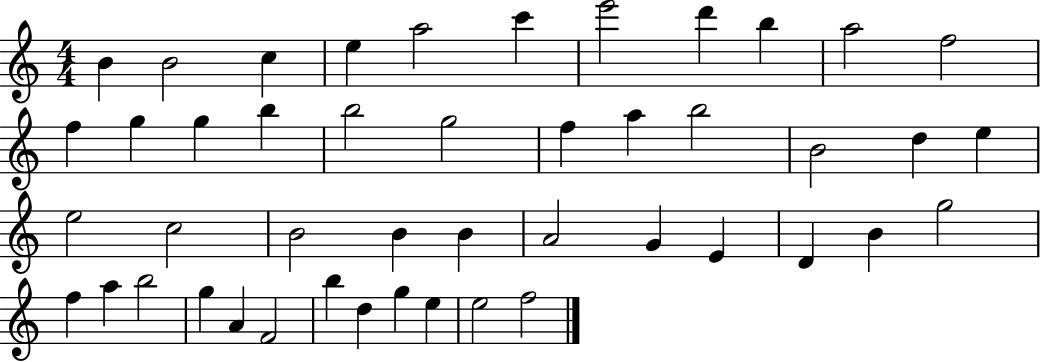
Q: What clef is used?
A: treble